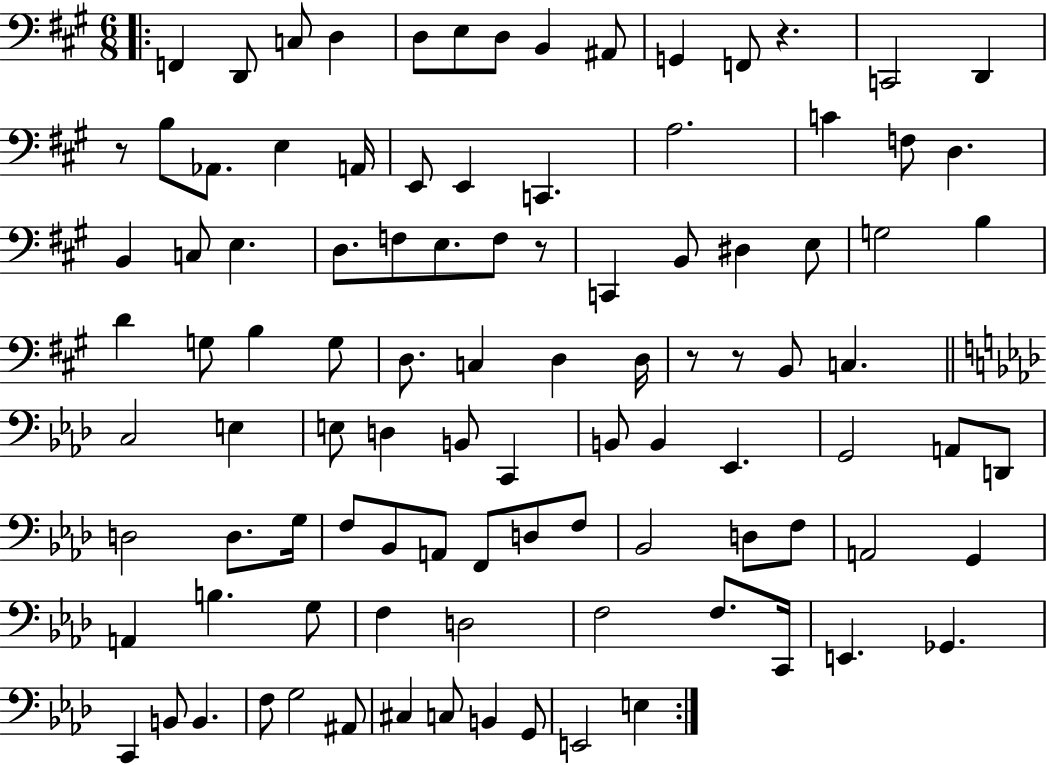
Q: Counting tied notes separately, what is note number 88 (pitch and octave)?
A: G3